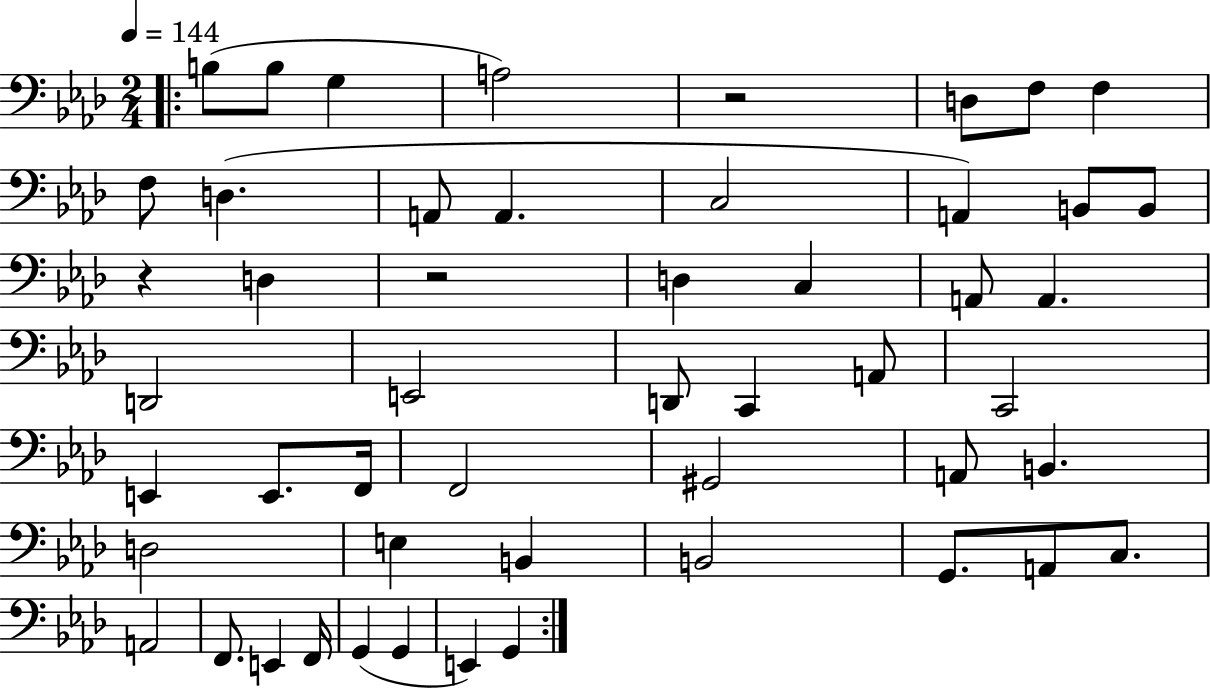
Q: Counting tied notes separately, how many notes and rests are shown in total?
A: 51